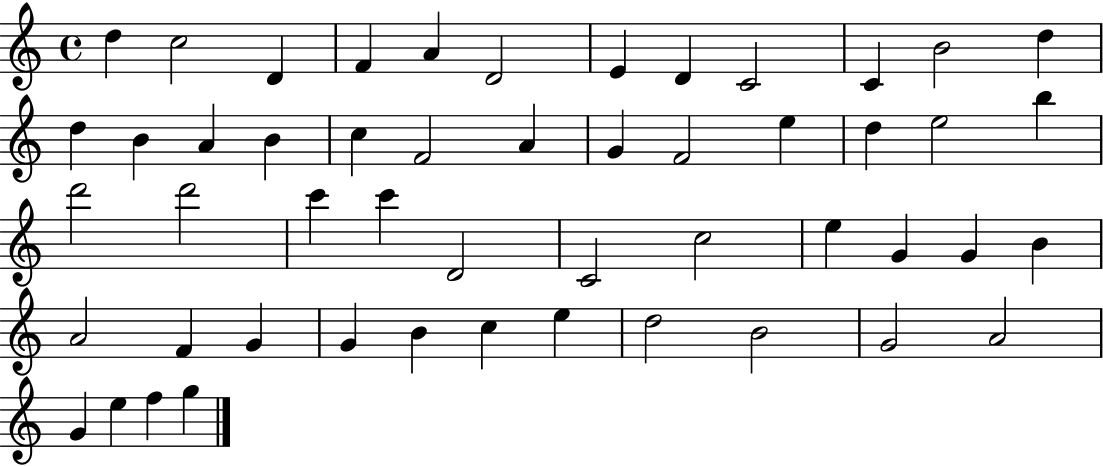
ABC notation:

X:1
T:
M:C
L:1/8
K:C
d2 c4 D2 | F2 A2 D4 | E2 D2 C4 | C2 B4 d2 |
d2 B2 A2 B2 | c2 F4 A2 | G2 F4 e2 | d2 e4 b2 |
d'4 d'4 | c'2 c'2 D4 | C4 c4 | e2 G2 G2 B2 |
A4 F2 G2 | G2 B2 c2 e2 | d4 B4 | G4 A4 |
G2 e2 f2 g2 |]